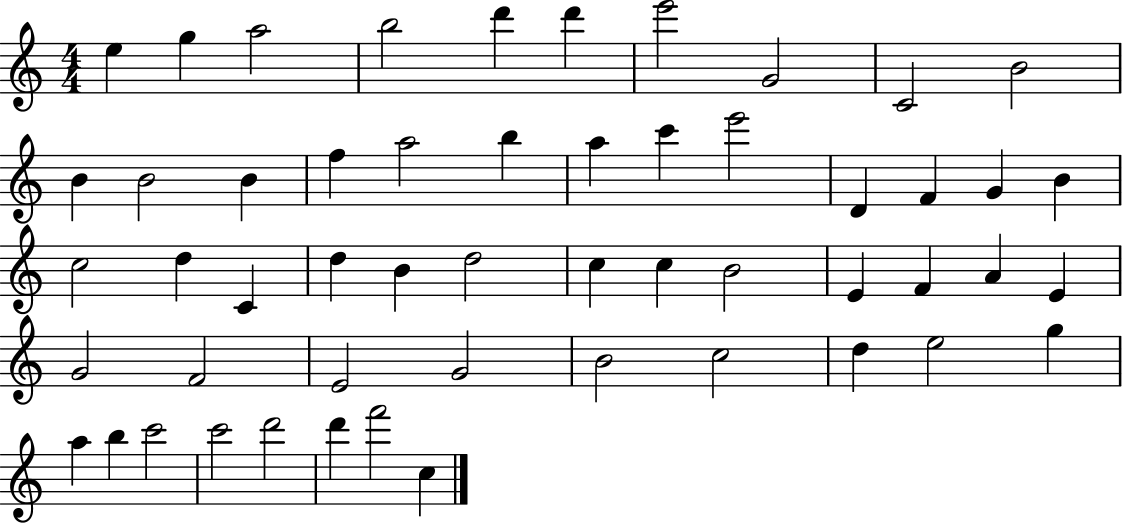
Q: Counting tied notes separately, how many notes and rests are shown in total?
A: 53